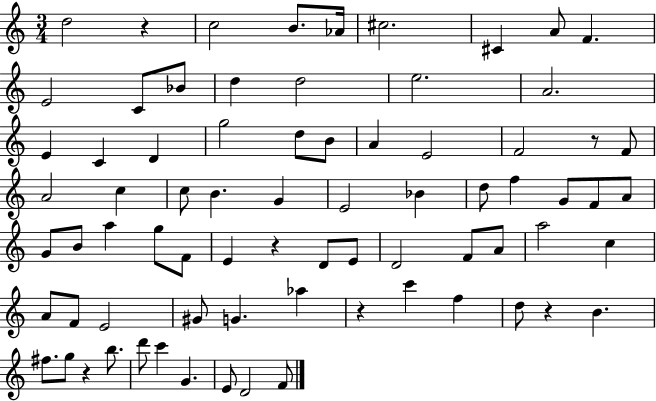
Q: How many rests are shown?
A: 6